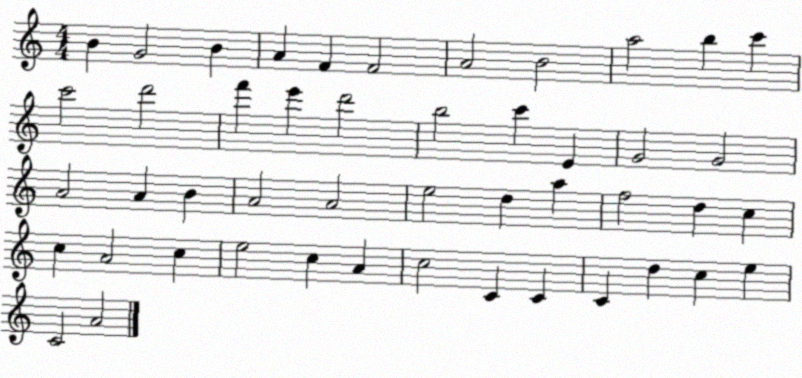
X:1
T:
M:4/4
L:1/8
K:C
B2 G4 B2 | A2 F2 F4 | A4 B4 | a4 b2 c'2 |
c'4 d'4 | f'2 e'2 d'4 | b4 c'2 E2 | G4 G4 |
A4 A2 B2 | A4 A4 | e4 d2 a2 | f4 d2 c2 |
c2 A4 c2 | e4 c2 A2 | c4 C2 C2 | C2 d2 c2 e2 |
C4 A4 |]